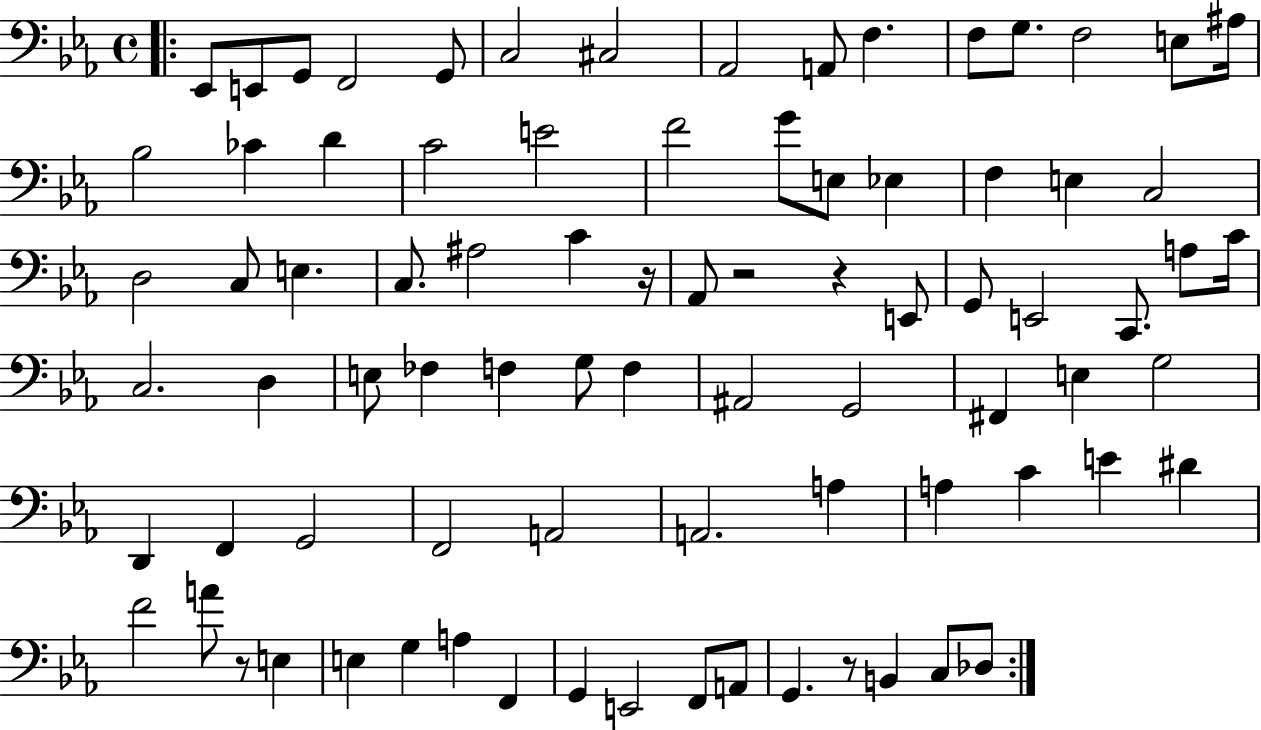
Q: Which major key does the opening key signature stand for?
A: Eb major